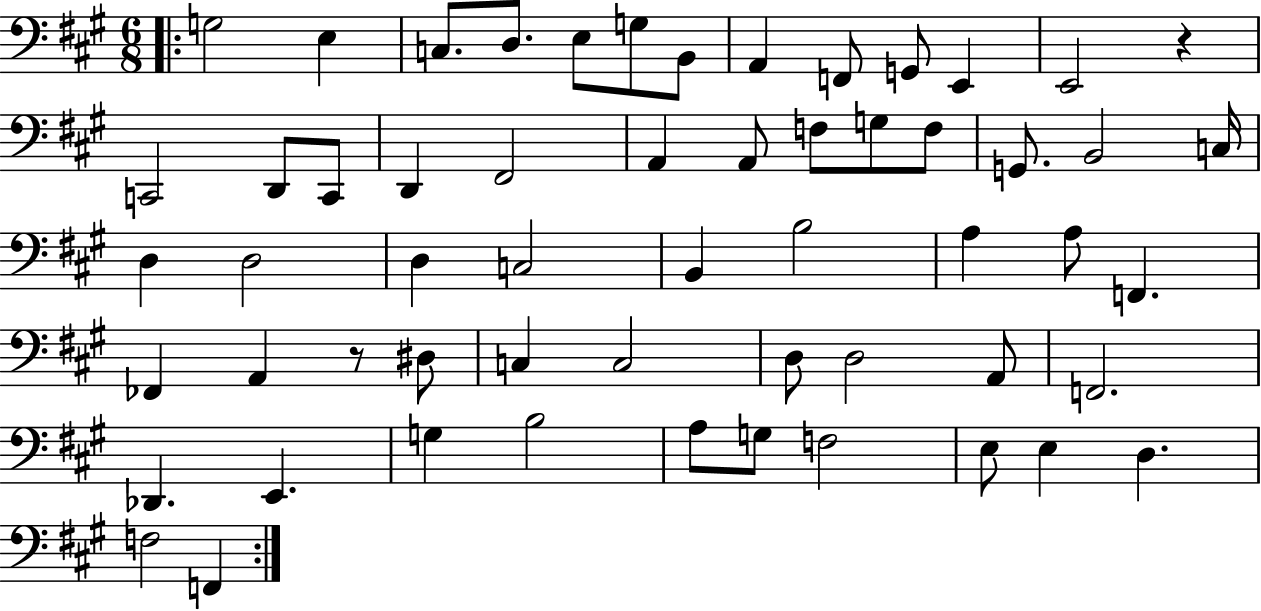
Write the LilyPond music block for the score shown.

{
  \clef bass
  \numericTimeSignature
  \time 6/8
  \key a \major
  \repeat volta 2 { \bar ".|:" g2 e4 | c8. d8. e8 g8 b,8 | a,4 f,8 g,8 e,4 | e,2 r4 | \break c,2 d,8 c,8 | d,4 fis,2 | a,4 a,8 f8 g8 f8 | g,8. b,2 c16 | \break d4 d2 | d4 c2 | b,4 b2 | a4 a8 f,4. | \break fes,4 a,4 r8 dis8 | c4 c2 | d8 d2 a,8 | f,2. | \break des,4. e,4. | g4 b2 | a8 g8 f2 | e8 e4 d4. | \break f2 f,4 | }
}